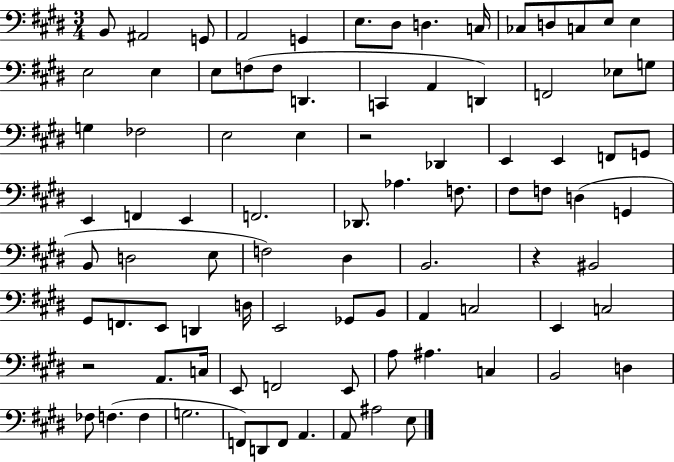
X:1
T:
M:3/4
L:1/8
K:E clef=bass
B,, ^A,,4 =G,, | A,,4 =G,,2 | E,3/2 D, =D,3 =C,/2 | _C, =D, =C, E, E,2 |
E,4 E,2 | E, (=F, =F, =D,,3 | =C,,2 A,,2 =D,,2) | =F,,4 _E, =G, |
=G,2 _F,4 | E,4 E,2 | z4 _D,,2 | E,,2 E,,2 =F,, =G,, |
E,,2 =F,,2 E,,2 | =F,,6 | _D,,3/2 _A,3 =F,3/2 | F, =F, (=D,2 =G,,2 |
B,, =D,4 E, | =F,4) D,2 | B,,6 | z2 ^B,,4 |
G,, =F,,3/2 E,, =D,,2 =D,/2 | E,,4 _G,, B,, | A,,2 =C,4 | E,,2 =C,4 |
z4 A,,3/2 =C,/2 | E,, =F,,4 E,, | A, ^A,3 =C,2 | B,,4 =D,2 |
_F, (=F,3 =F,2 | =G,6 | =F,,) =D,, =F,, A,,3 | A,, ^A,4 E, |]